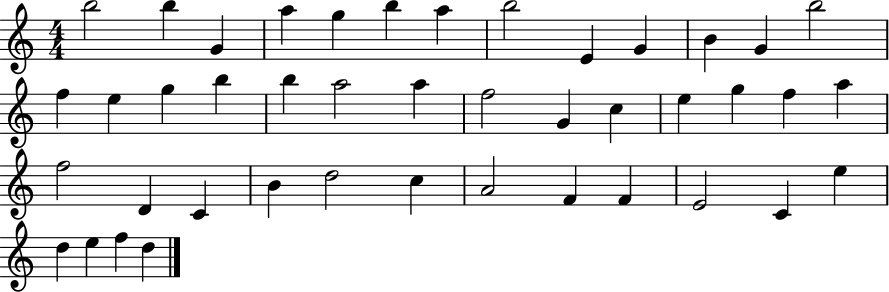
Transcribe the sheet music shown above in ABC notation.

X:1
T:
M:4/4
L:1/8
K:C
b4 b2 G2 | a2 g2 b2 a2 | b4 E2 G2 | B2 G2 b4 |
f2 e2 g2 b2 | b2 a4 a2 | f4 G2 c2 | e2 g2 f2 a2 |
f4 D2 C2 | B2 d4 c2 | A4 F2 F2 | E4 C2 e2 |
d2 e2 f2 d2 |]